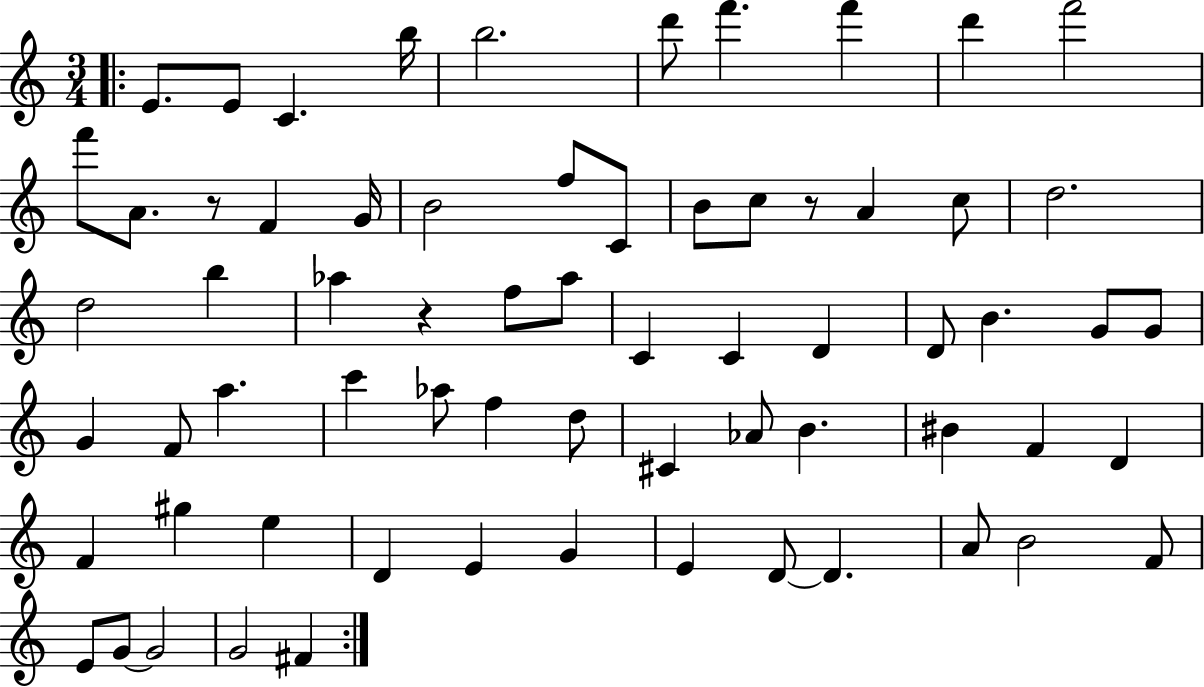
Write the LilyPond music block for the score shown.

{
  \clef treble
  \numericTimeSignature
  \time 3/4
  \key c \major
  \repeat volta 2 { \bar ".|:" e'8. e'8 c'4. b''16 | b''2. | d'''8 f'''4. f'''4 | d'''4 f'''2 | \break f'''8 a'8. r8 f'4 g'16 | b'2 f''8 c'8 | b'8 c''8 r8 a'4 c''8 | d''2. | \break d''2 b''4 | aes''4 r4 f''8 aes''8 | c'4 c'4 d'4 | d'8 b'4. g'8 g'8 | \break g'4 f'8 a''4. | c'''4 aes''8 f''4 d''8 | cis'4 aes'8 b'4. | bis'4 f'4 d'4 | \break f'4 gis''4 e''4 | d'4 e'4 g'4 | e'4 d'8~ d'4. | a'8 b'2 f'8 | \break e'8 g'8~ g'2 | g'2 fis'4 | }
}